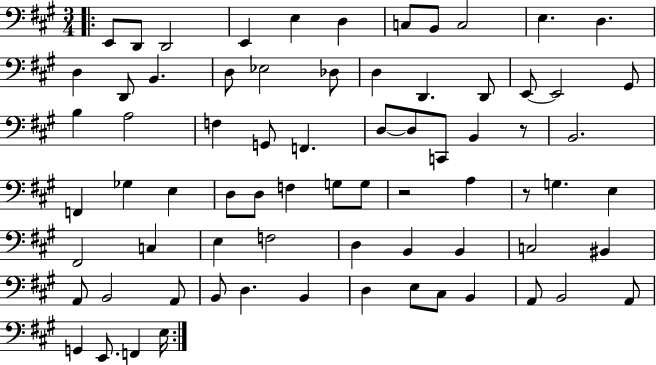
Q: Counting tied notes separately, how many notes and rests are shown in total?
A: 73